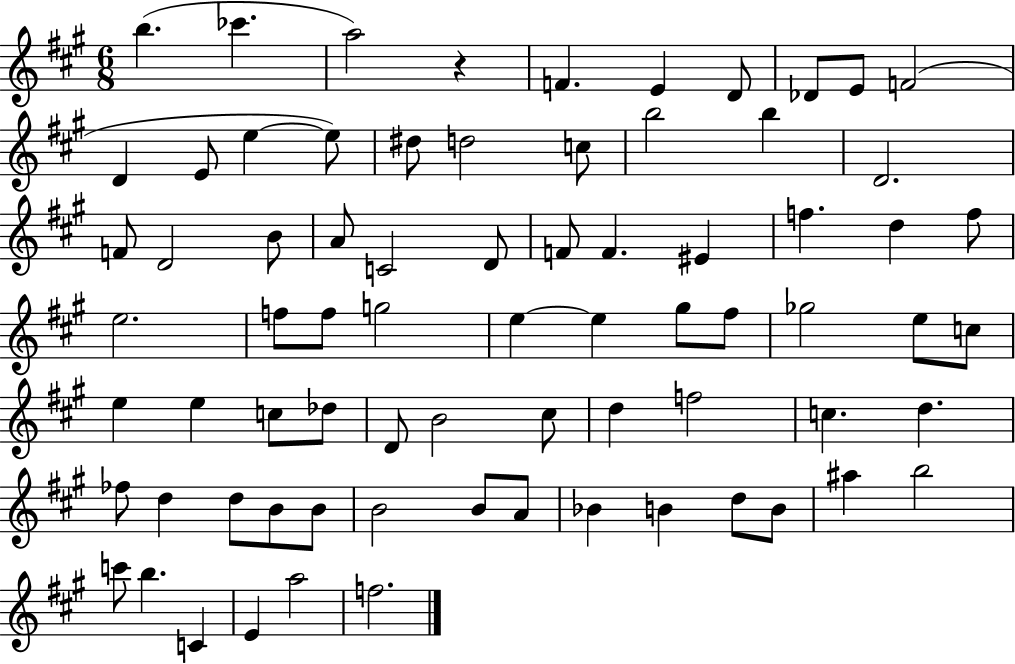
X:1
T:
M:6/8
L:1/8
K:A
(b3 _c'3 | a4) z2 | =F3 E2 D | _D E (=F4 |
D2 E e2- e) | ^d =d4 =c | b4 b2 | D6 |
=F D4 B | A =C4 D | =F =F3 ^E2 | =f3 d2 =f |
e6 | =f =f =g4 | e2- e2 g f | _g4 e =c |
e2 e2 =c _d | D B4 c | d2 =f4 | =c3 d3 |
_f d2 d B B | B4 B A | _B2 =B2 d =B | ^a2 b4 |
=c' b3 =C2 | E2 a4 | =f6 |]